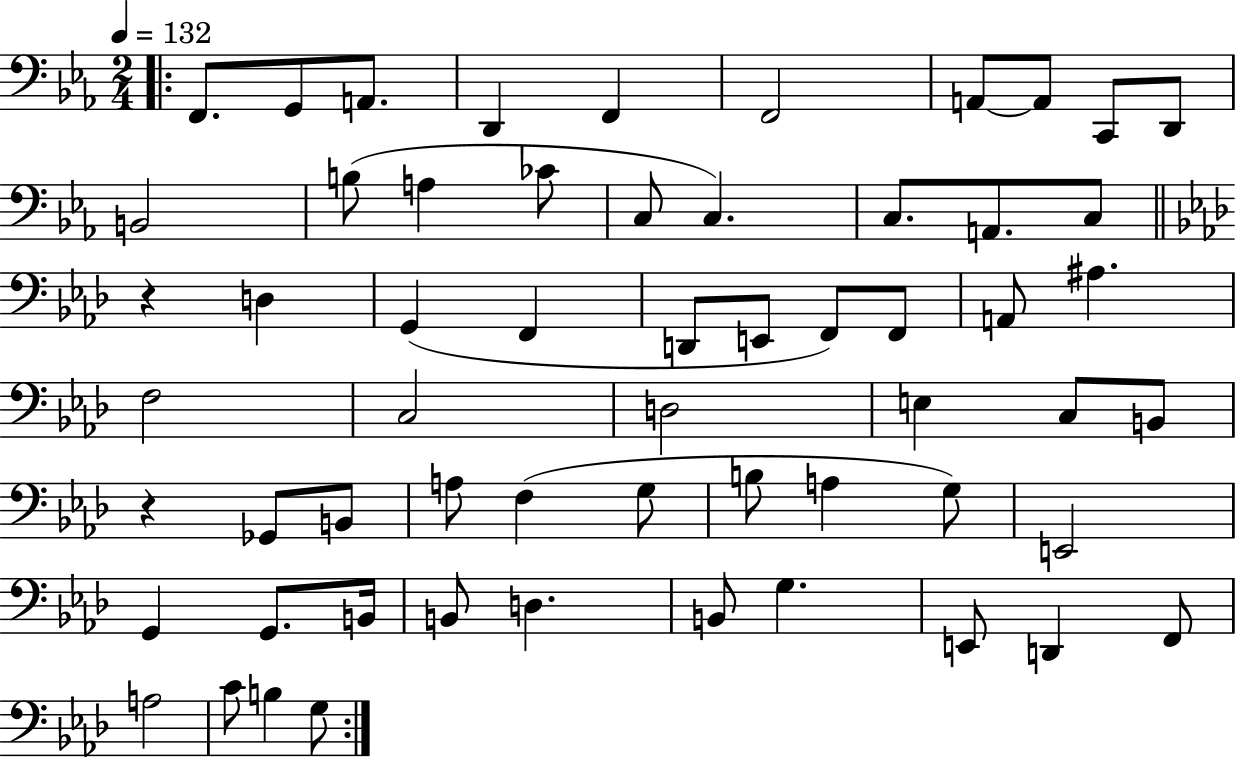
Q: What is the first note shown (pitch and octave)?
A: F2